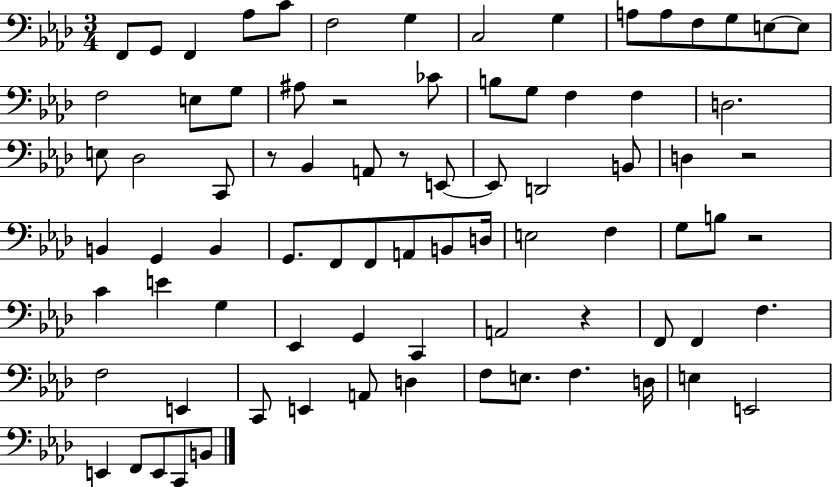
{
  \clef bass
  \numericTimeSignature
  \time 3/4
  \key aes \major
  f,8 g,8 f,4 aes8 c'8 | f2 g4 | c2 g4 | a8 a8 f8 g8 e8~ e8 | \break f2 e8 g8 | ais8 r2 ces'8 | b8 g8 f4 f4 | d2. | \break e8 des2 c,8 | r8 bes,4 a,8 r8 e,8~ | e,8 d,2 b,8 | d4 r2 | \break b,4 g,4 b,4 | g,8. f,8 f,8 a,8 b,8 d16 | e2 f4 | g8 b8 r2 | \break c'4 e'4 g4 | ees,4 g,4 c,4 | a,2 r4 | f,8 f,4 f4. | \break f2 e,4 | c,8 e,4 a,8 d4 | f8 e8. f4. d16 | e4 e,2 | \break e,4 f,8 e,8 c,8 b,8 | \bar "|."
}